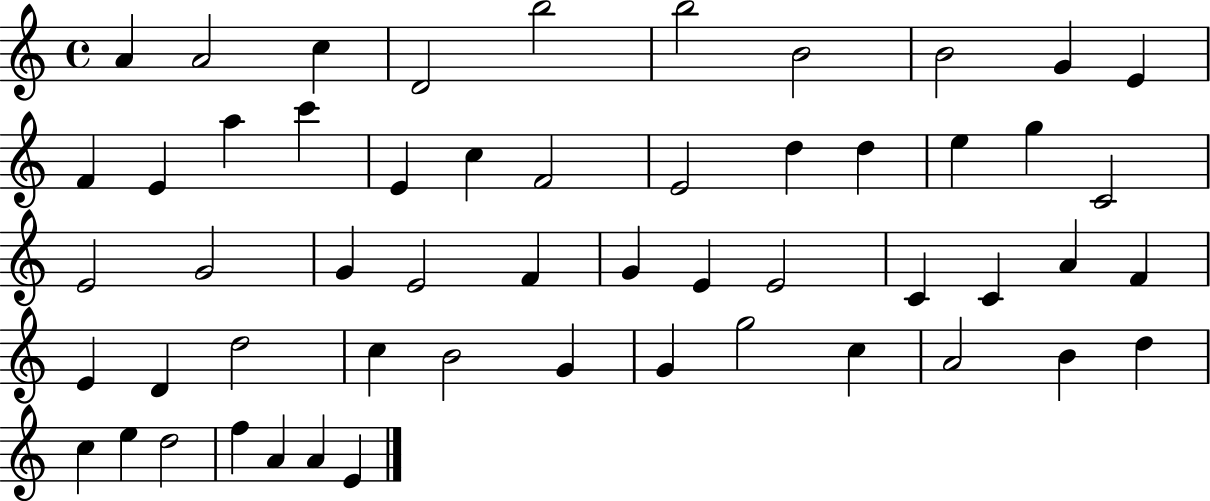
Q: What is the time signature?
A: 4/4